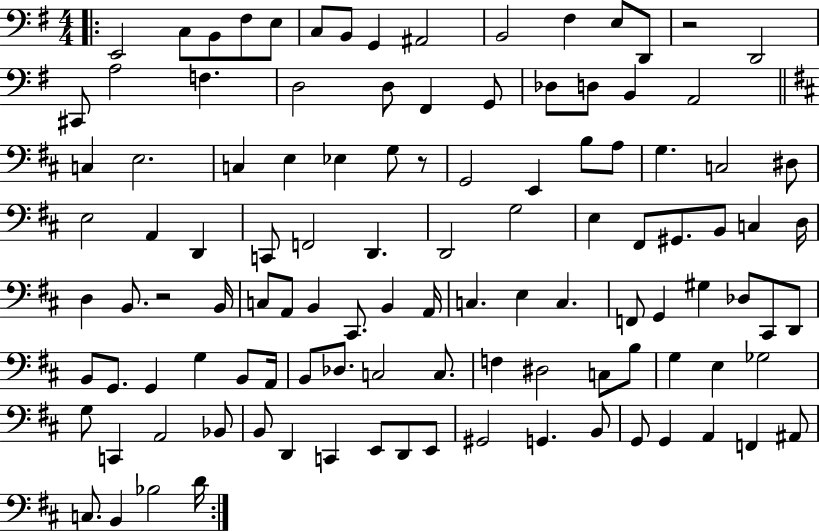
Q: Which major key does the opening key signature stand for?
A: G major